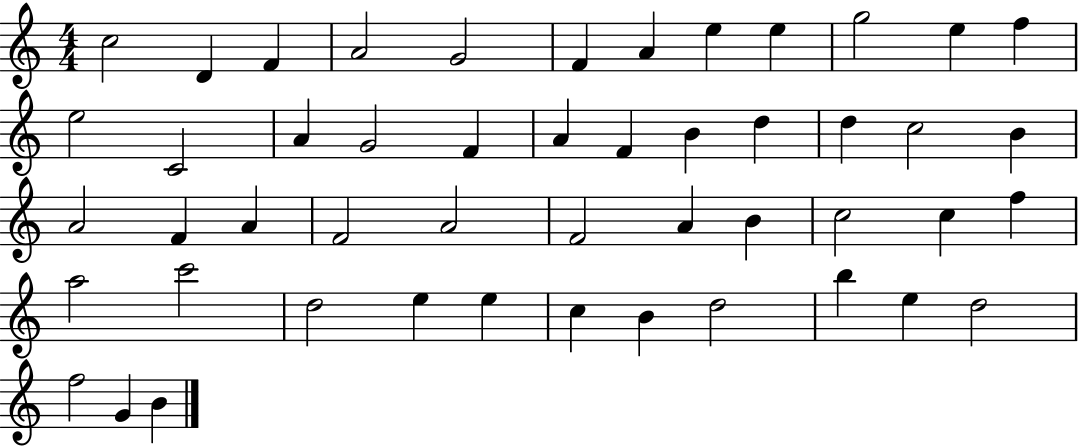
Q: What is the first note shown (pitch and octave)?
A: C5